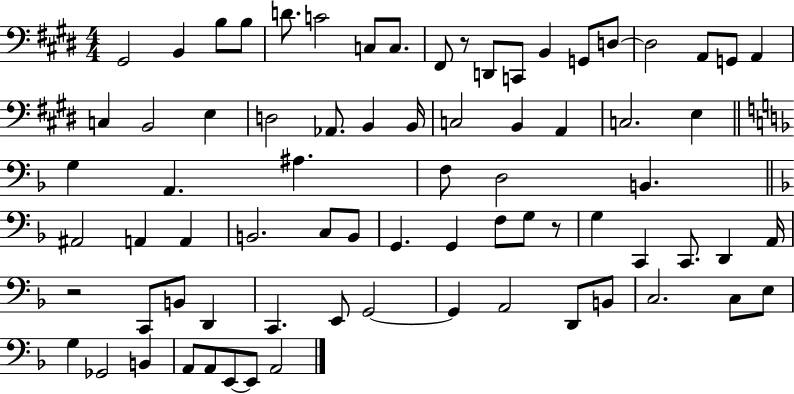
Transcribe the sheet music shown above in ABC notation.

X:1
T:
M:4/4
L:1/8
K:E clef=bass
G,,4 B,,2 B, B, | =D3/2 =C4 =C, =C,3/2 | F,, z =D,, =C,, B,,2 =G,, =D,- | =D,4 A,, =G,, A,,2 |
=C,2 B,,4 E,2 | =D,4 _A,,3/2 B,,2 B,,/2 | =C,4 B,,2 A,,2 | =C,6 E,2 ||
K:Dm clef=bass
G,2 A,,3 ^A,3 | F, D,4 =B,,3 ||
K:Dm clef=bass
^A,,4 =A,,2 =A,,2 | =B,,6 C, =B,, | G,,3 G,,2 F, G, z | G,2 C,,2 C,,3/2 D,,2 A,,/2 |
z4 C,, =B,, D,,2 | C,,3 E,, G,,4- | G,,2 A,,4 D,, =B,, | C,6 C, E, |
G,2 _G,,4 =B,,2 | A,, A,, E,,- E,, A,,4 |]